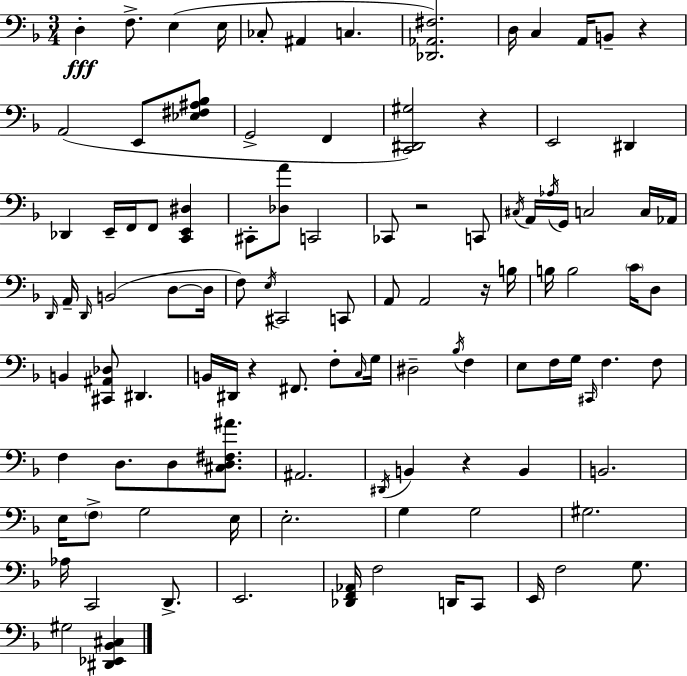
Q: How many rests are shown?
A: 6